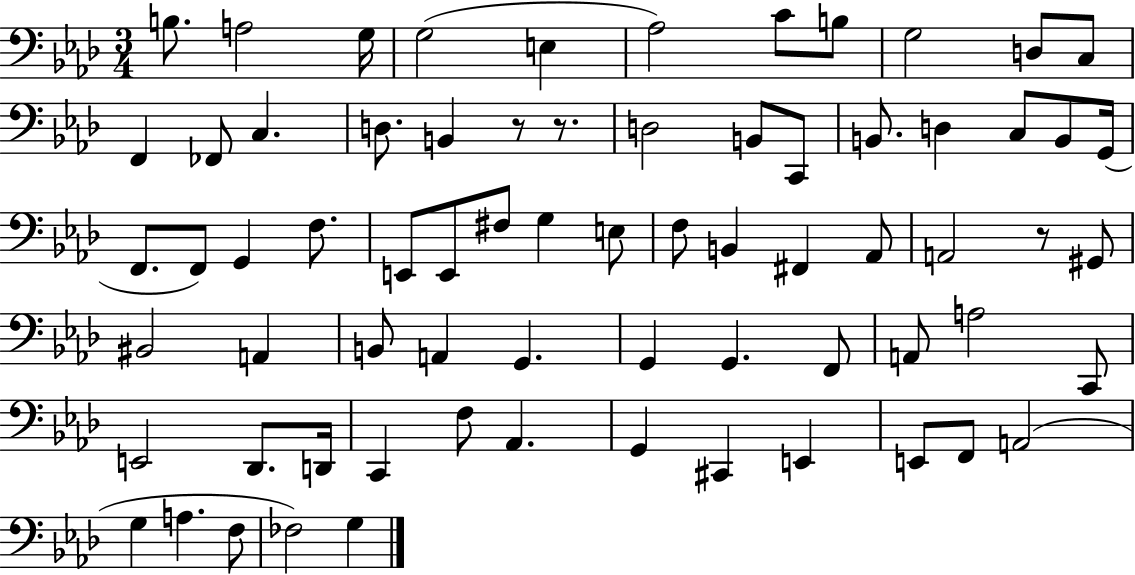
{
  \clef bass
  \numericTimeSignature
  \time 3/4
  \key aes \major
  b8. a2 g16 | g2( e4 | aes2) c'8 b8 | g2 d8 c8 | \break f,4 fes,8 c4. | d8. b,4 r8 r8. | d2 b,8 c,8 | b,8. d4 c8 b,8 g,16( | \break f,8. f,8) g,4 f8. | e,8 e,8 fis8 g4 e8 | f8 b,4 fis,4 aes,8 | a,2 r8 gis,8 | \break bis,2 a,4 | b,8 a,4 g,4. | g,4 g,4. f,8 | a,8 a2 c,8 | \break e,2 des,8. d,16 | c,4 f8 aes,4. | g,4 cis,4 e,4 | e,8 f,8 a,2( | \break g4 a4. f8 | fes2) g4 | \bar "|."
}